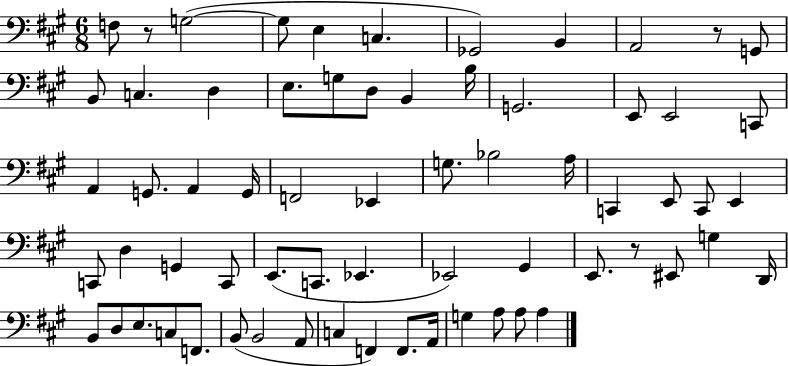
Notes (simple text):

F3/e R/e G3/h G3/e E3/q C3/q. Gb2/h B2/q A2/h R/e G2/e B2/e C3/q. D3/q E3/e. G3/e D3/e B2/q B3/s G2/h. E2/e E2/h C2/e A2/q G2/e. A2/q G2/s F2/h Eb2/q G3/e. Bb3/h A3/s C2/q E2/e C2/e E2/q C2/e D3/q G2/q C2/e E2/e. C2/e. Eb2/q. Eb2/h G#2/q E2/e. R/e E#2/e G3/q D2/s B2/e D3/e E3/e. C3/e F2/e. B2/e B2/h A2/e C3/q F2/q F2/e. A2/s G3/q A3/e A3/e A3/q